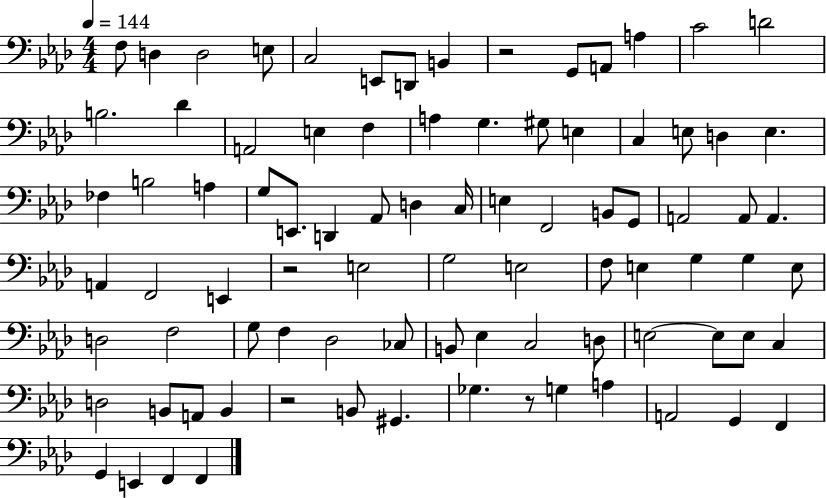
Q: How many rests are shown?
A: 4